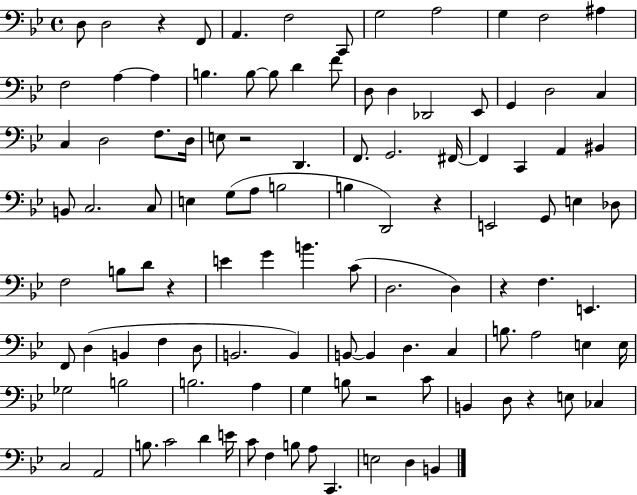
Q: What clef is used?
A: bass